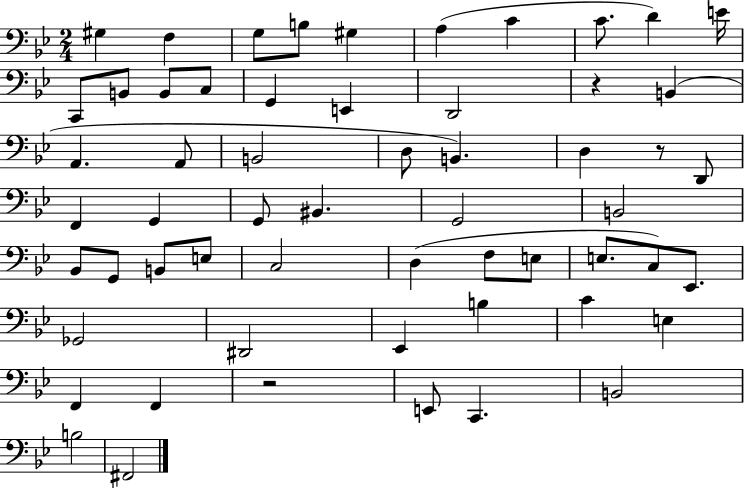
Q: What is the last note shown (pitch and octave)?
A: F#2